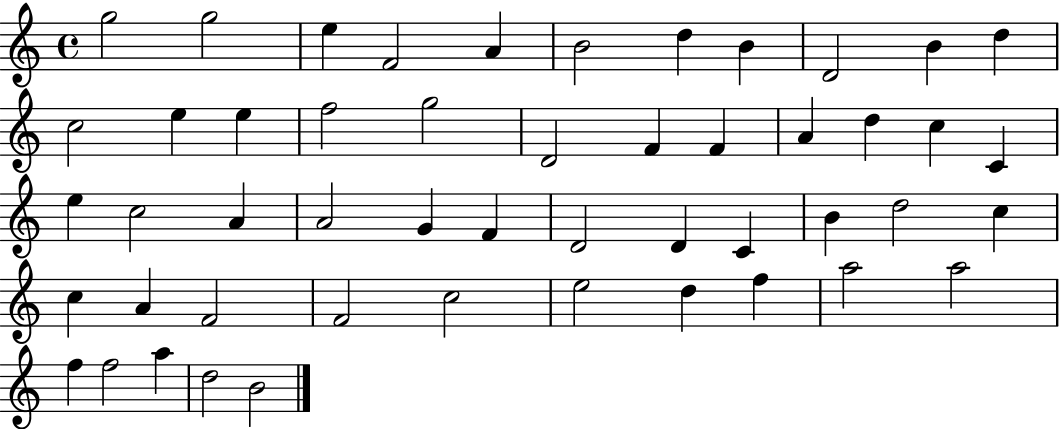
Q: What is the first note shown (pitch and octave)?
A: G5